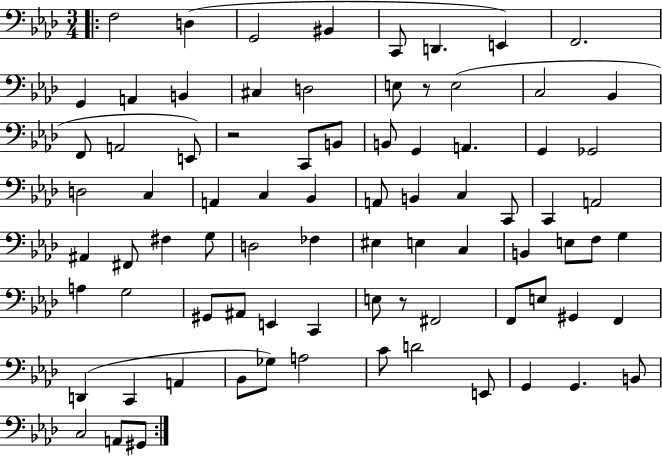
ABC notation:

X:1
T:
M:3/4
L:1/8
K:Ab clef=bass
|: F,4 (=D,2 | G,,4 ^B,,2 | C,, =D,,3 =E,,2) | F,,6 |
G,,2 =A,,2 =B,,2 | ^C,2 =D,4 | =E, z (=E,4 | C,4 B,,2 |
F,, =A,,4 =E,,) | z4 C,, =B,, | =B,, G,,2 =A,,3 | G,,2 _G,,4 |
=D,4 C,2 | =A,,2 C,2 B,,2 | =A,, =B,,2 C,2 C,, | C,,2 =A,,4 |
^A,,2 ^F,, ^F,2 G, | =D,4 _F,2 | ^E,2 =E,2 C,2 | =B,,2 =E, F, G,2 |
=A,2 G,4 | ^G,, ^A,, =E,,2 C,,2 | =E, z ^F,,4 | F,, =E, ^G,,2 F,,2 |
(=D,,2 C,,2 =A,,2 | B,, _G,) =A,4 | C =D4 =E,, | G,,2 G,,3 =B,, |
C,4 =A,, ^G,, :|